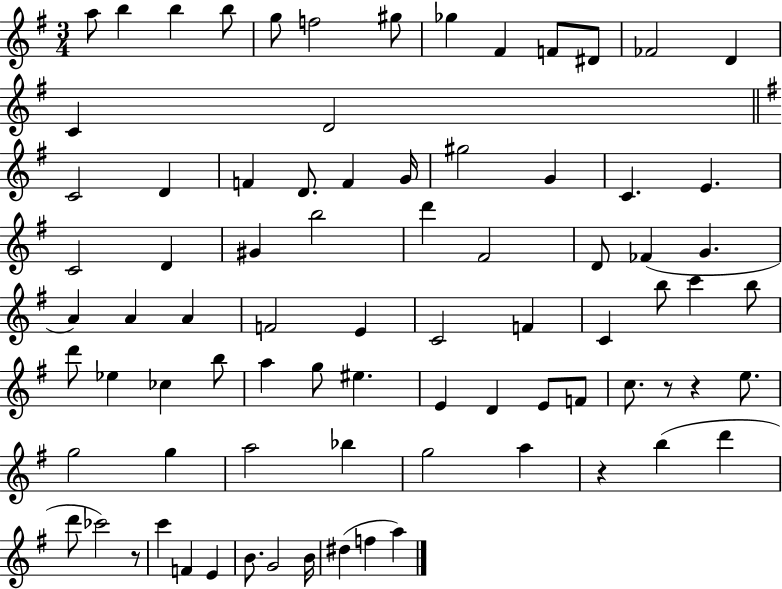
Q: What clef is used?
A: treble